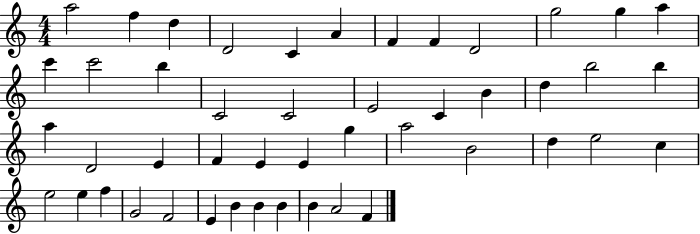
X:1
T:
M:4/4
L:1/8
K:C
a4 f2 d2 | D4 C2 A2 | F2 F2 D4 | g4 g2 a2 |
c'2 c'4 b2 | C4 C4 | E4 C2 B2 | d2 b4 b2 |
a2 D4 E2 | F2 E2 E2 g2 | a4 B4 | d2 e4 c2 |
e4 e2 f2 | G4 F4 | E2 B2 B2 B2 | B2 A4 F2 |]